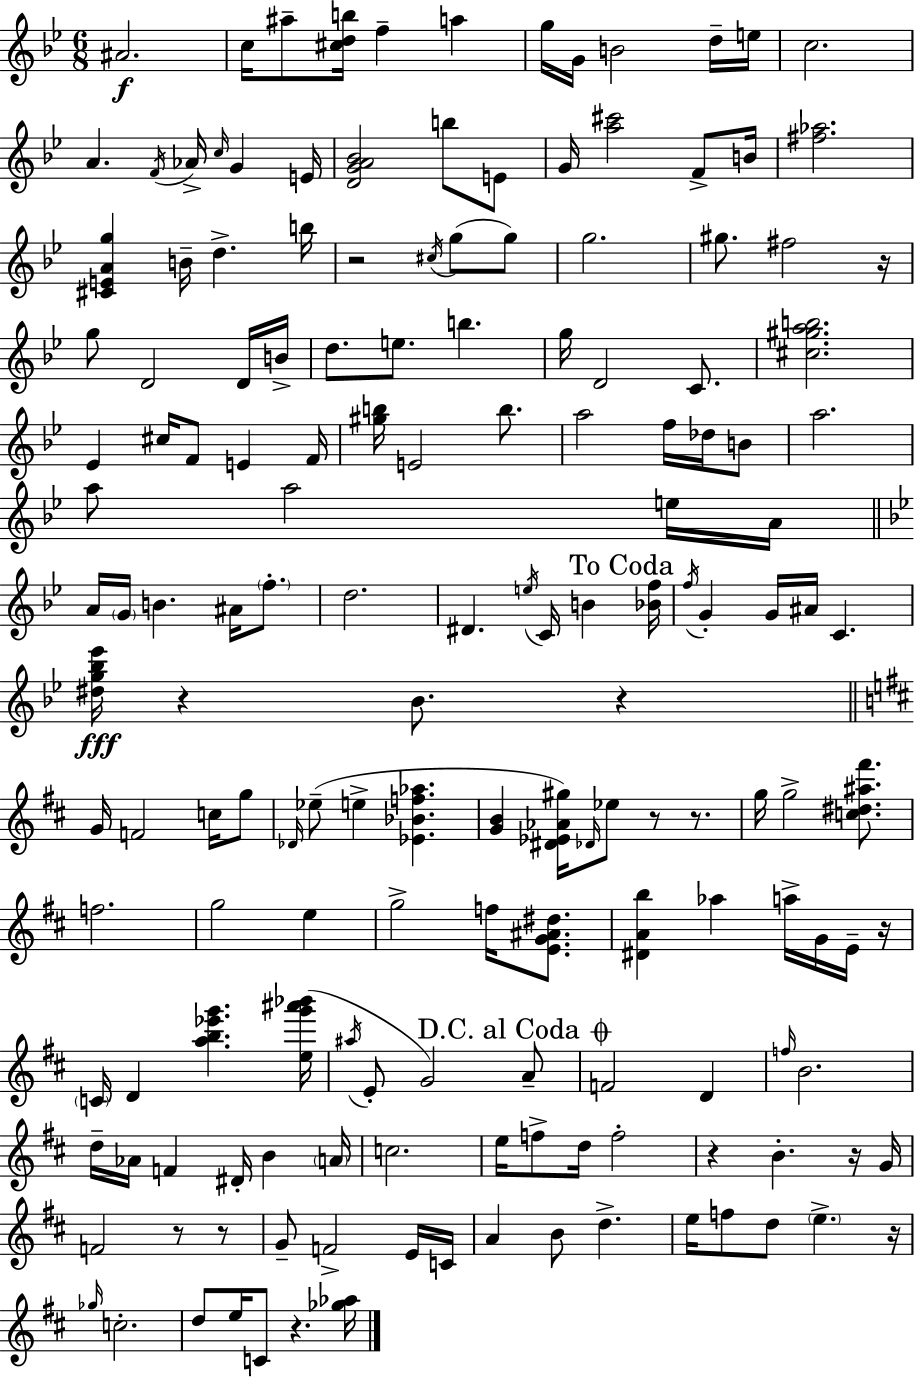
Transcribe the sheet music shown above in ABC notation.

X:1
T:
M:6/8
L:1/8
K:Bb
!f!^A6 | c/2 !tenuto!^a [^cd=b]/2 !tenuto!f2 =a2 | g/2 G/2 =B4 !tenuto!d/2 =e/2 | c6 |
A3 {/F/2} !accent!_A/2 {c/2} G2 =E/2 | [DGAB]4 =b =E | G/2 [a^c']4 !accent!F =B/2 | [^f_a]6 |
[^C=EAg]2 !tenuto!=B/2 !accent!d3 =b/2 | z4 {/^c/2} (g g) | g6 | ^g3/2 ^f4 z/2 |
g D4 D/2 !accent!=B/2 | d3/2 =e3/2 =b3 | g/2 D4 C3/2 | [^c^ga=b]6 |
E2 ^c/2 F =E2 F/2 | [^g=b]/2 =E4 =b3/2 | a4 f/2 _d/2 =B | a6 |
a a4 =e/2 A/2 ||
K:Bb
A/2 G/2 =B3 ^A/2 .f3/2 | d6 | ^D3 {/=e/2} C/2 =B2 [_Bf]/2 "^To Coda"| {/f/2} .G2 G/2 ^A/2 C3 |
!fff![^dgbe']/2 z2 B3/2 z2 ||
K:Bm
G/2 =F4 =c/2 g | {_D/2} (!tenuto!_e !accent!=e2 [_E_B=f_a]3 | [GB]2 [^D_E_A^g]/2) {_D/2} _e z z3/2 | g/2 !accent!g4 [=c^d^af']3/2 |
=f6 | g4 e2 | !accent!g4 =f/2 [EG^A^d]3/2 | [^DAb]2 _a2 !accent!=a/2 G/2 !tenuto!E/2 z/2 |
=C/2 D2 [ab_e'g']3 ([=eg'^a'_b']/2 | {/^a/2} .E G4) !tenuto!=A "^D.C. al Coda"| !coda!=F4 D2 | {=f/2} B6 |
!tenuto!d/2 _A/2 =F2 .^D/2 B2 =A/2 | =c6 | e/2 !accent!=f d/2 .=f4 | z2 .B3 z/2 G/2 |
=F4 z z | !tenuto!G !accent!=F4 E/2 =C/2 | A2 B !accent!d3 | e/2 =f d !accent!e3 z/2 |
{_g/2} .=c6 | d e/2 =C z3 [_g_a]/2 |]